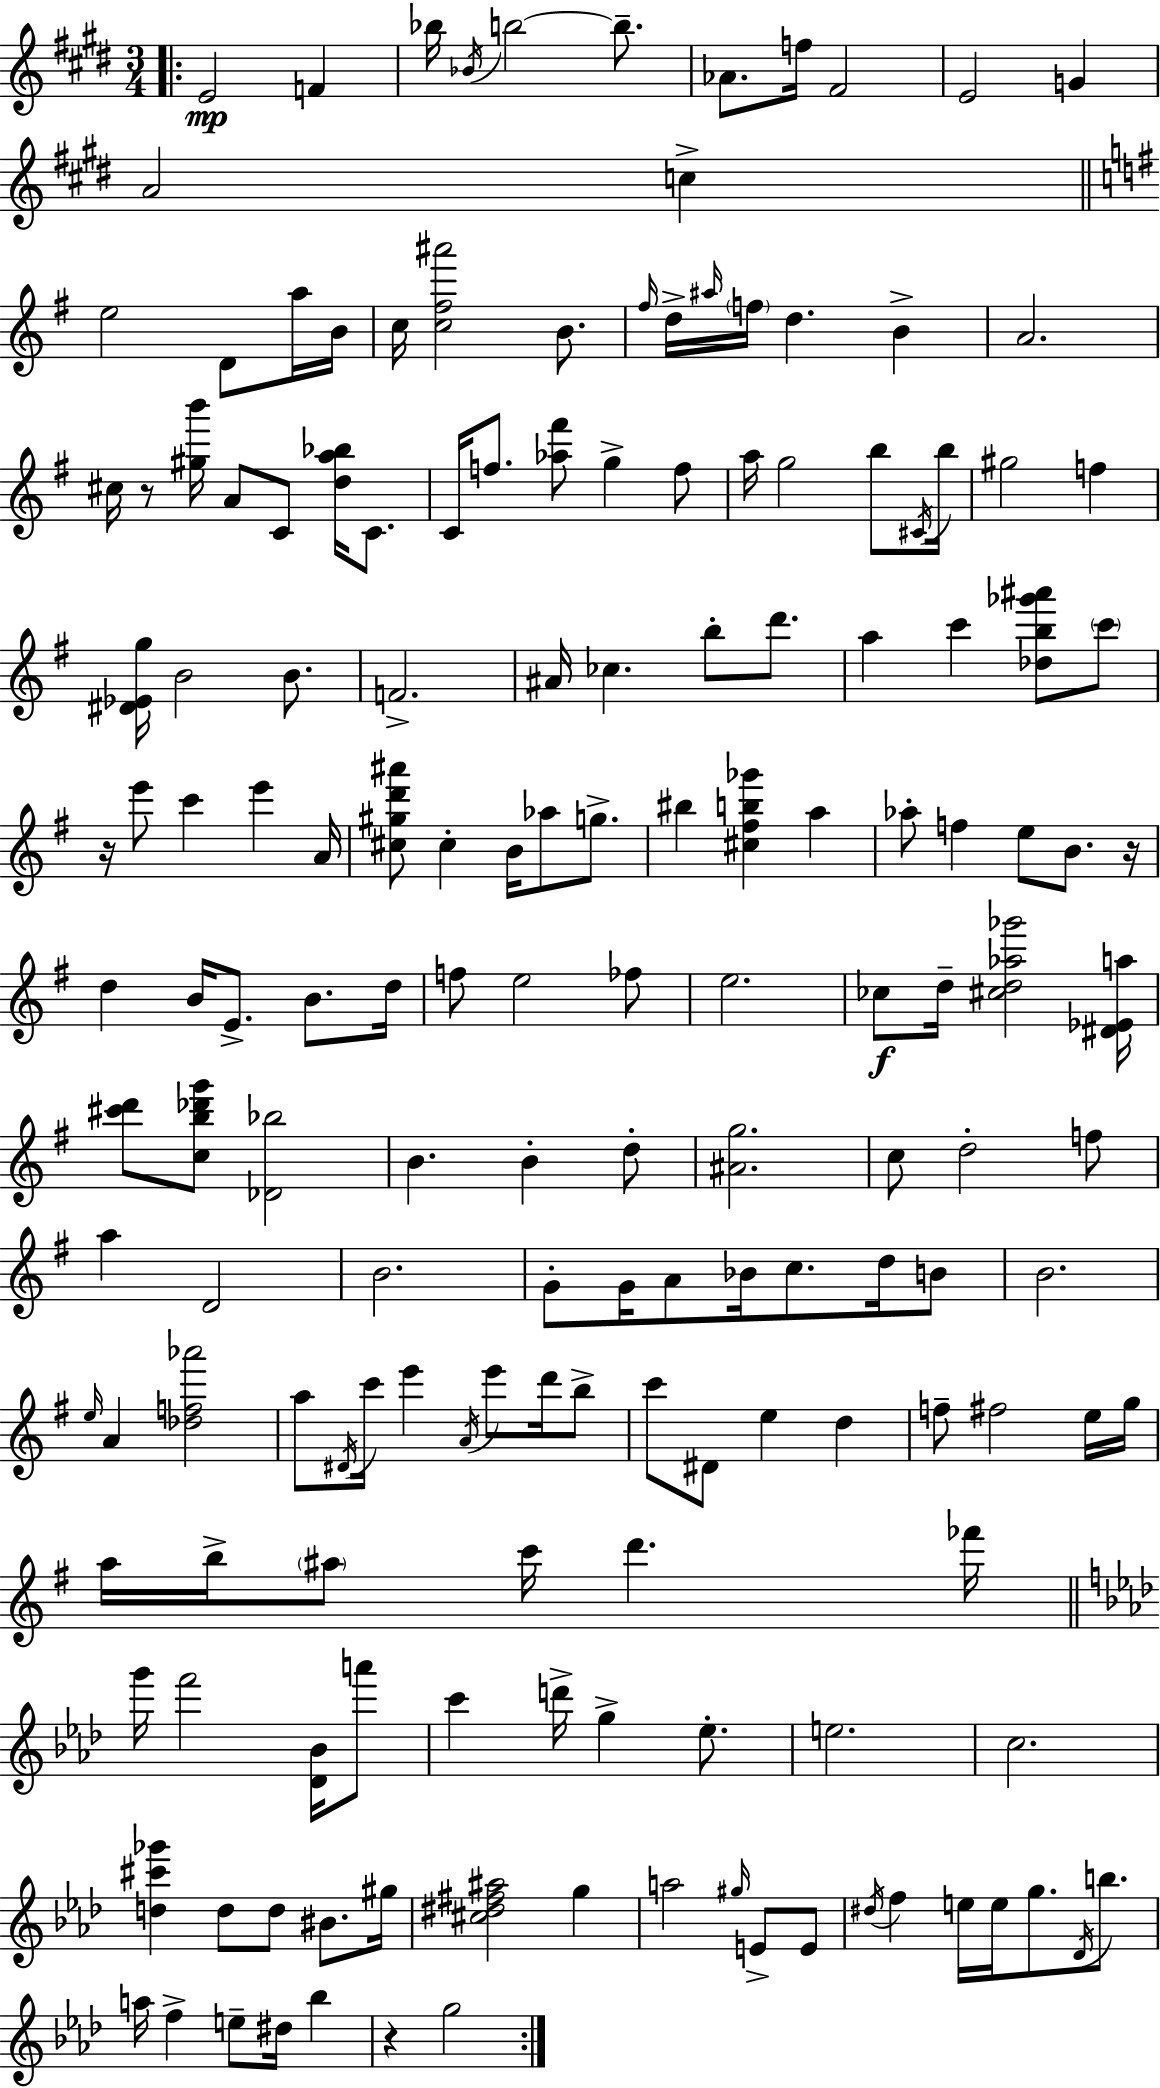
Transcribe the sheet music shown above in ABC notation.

X:1
T:
M:3/4
L:1/8
K:E
|: !mp!E4 =F2 | _b/2 {/_B/2} =b4- !tenuto!=b3/2 | _A3/2 =f/2 ^F4 | E4 =G2 |
A4 !accent!=c2 ||
K:G
e4 D a/2 B/2 | c/2 [cf^a']4 B3/2 | {f/2} !accent!d/2 {^a/2} =f/2 d3 !accent!B2 | A6 |
^c/2 z [^gb']/2 A =C [da_b]/2 =C3/2 | C/2 =f3/2 [_a^f'] !accent!g2 =f | a/2 g4 b {/^C/2} b/2 | ^g4 =f2 |
[^D_Eg]/2 B4 B3/2 | !accent!=F6 | ^A/2 _c3 .b d'3/2 | a2 c'2 [_db_g'^a'] c' |
z/2 e' c'2 e'2 A/2 | [^c^gd'^a'] .^c2 B/2 _a !accent!=g3/2 | ^b2 [^cf=b_g']2 a2 | ._a =f2 e B3/2 z/2 |
d2 B/2 !accent!E3/2 B3/2 d/2 | =f e4 _f | e6 | !f!_c !tenuto!d/2 [^cd_a_g']4 [^D_E=a]/2 |
[^c'd'] [=cb_d'g'] [_D_b]4 | B3 .B2 .d | [^Ag]6 | c .d4 =f |
a2 D4 | B6 | .G G/2 A _B/2 c3/2 d/2 =B | B6 |
{e/2} A2 [_d=f_a']4 | a {/^D/2} c'/2 e'2 {/A/2} e' =d'/2 !accent!b | c' ^D e2 =d2 | !tenuto!=f ^f4 e/2 g/2 |
a/2 !accent!b/2 ^a c'/2 d'3 _f'/2 ||
K:Ab
g'/2 f'4 [DB]/2 =a' | c'2 !accent!=d'/2 !accent!g2 .e3/2 | =e6 | c6 |
[=d^c'_g']2 =d =d ^B3/2 ^g/2 | [^c^d^f^a]4 g2 | =a4 {^g/2} !accent!=E =E | {/^d/2} f2 =e/2 =e/2 g3/2 {/_D/2} =b3/2 |
=a/2 !accent!f2 !tenuto!=e ^d/2 b2 | z2 g4 :|